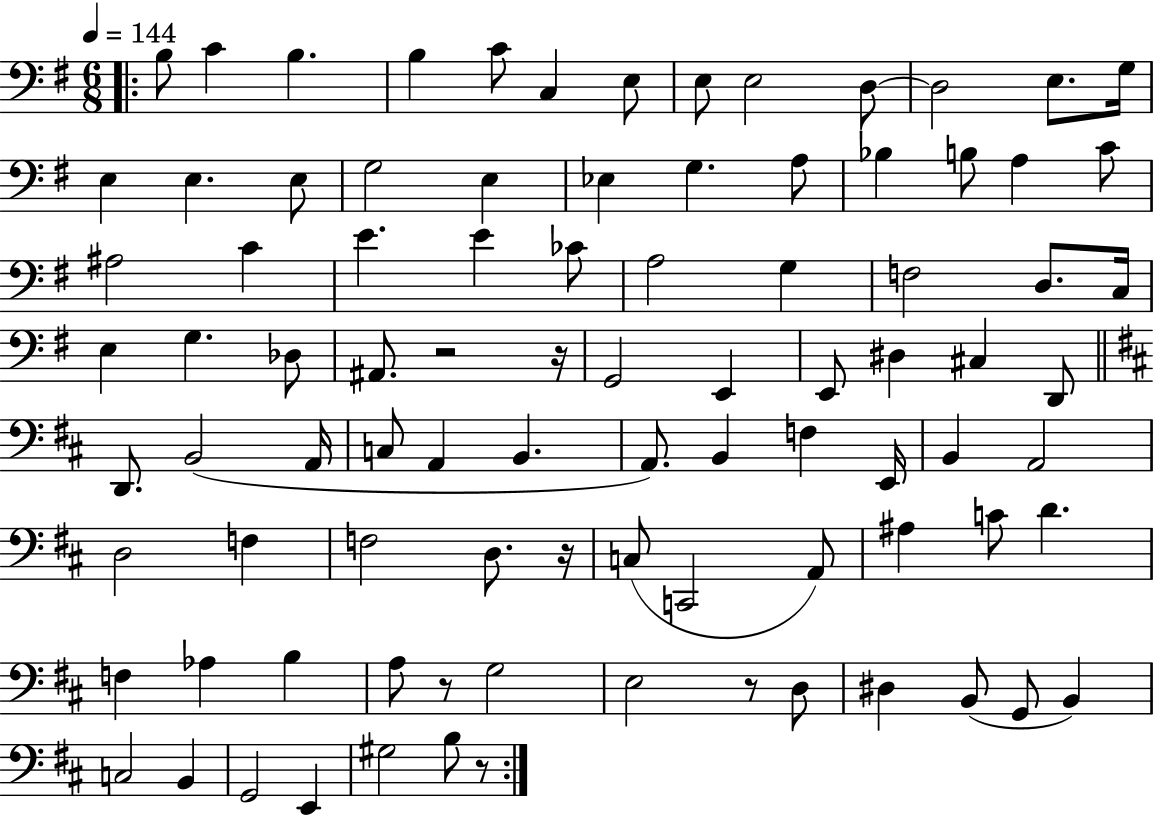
{
  \clef bass
  \numericTimeSignature
  \time 6/8
  \key g \major
  \tempo 4 = 144
  \repeat volta 2 { \bar ".|:" b8 c'4 b4. | b4 c'8 c4 e8 | e8 e2 d8~ | d2 e8. g16 | \break e4 e4. e8 | g2 e4 | ees4 g4. a8 | bes4 b8 a4 c'8 | \break ais2 c'4 | e'4. e'4 ces'8 | a2 g4 | f2 d8. c16 | \break e4 g4. des8 | ais,8. r2 r16 | g,2 e,4 | e,8 dis4 cis4 d,8 | \break \bar "||" \break \key b \minor d,8. b,2( a,16 | c8 a,4 b,4. | a,8.) b,4 f4 e,16 | b,4 a,2 | \break d2 f4 | f2 d8. r16 | c8( c,2 a,8) | ais4 c'8 d'4. | \break f4 aes4 b4 | a8 r8 g2 | e2 r8 d8 | dis4 b,8( g,8 b,4) | \break c2 b,4 | g,2 e,4 | gis2 b8 r8 | }
}